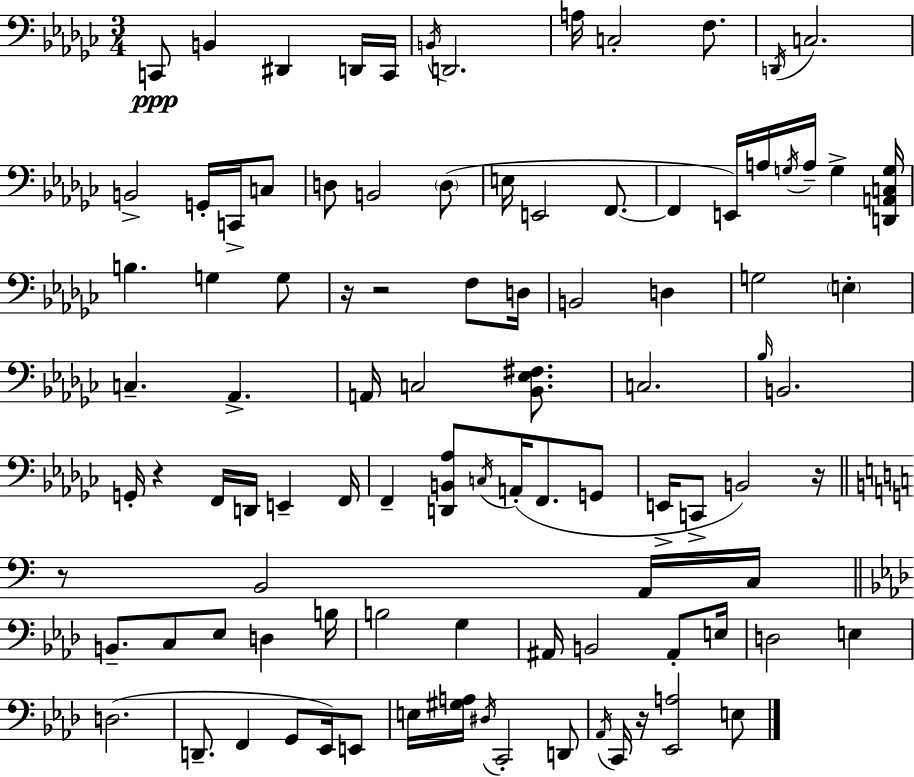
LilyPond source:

{
  \clef bass
  \numericTimeSignature
  \time 3/4
  \key ees \minor
  c,8\ppp b,4 dis,4 d,16 c,16 | \acciaccatura { b,16 } d,2. | a16 c2-. f8. | \acciaccatura { d,16 } c2. | \break b,2-> g,16-. c,16-> c8 | d8 b,2 \parenthesize d8( | e16 e,2 f,8.~ | f,4 e,16) a16 \acciaccatura { g16 } a16-- g4-> <d, a, c g>16 | \break b4. g4 g8 | r16 r2 f8 d16 | b,2 d4 | g2 \parenthesize e4-. | \break c4.-- aes,4.-> | a,16 c2 <bes, ees fis>8. | c2. | \grace { bes16 } b,2. | \break g,16-. r4 f,16 d,16 e,4-- f,16 | f,4-- <d, b, aes>8 \acciaccatura { c16 } a,16-.( f,8. g,8 | e,16-> c,8-> b,2) r16 | \bar "||" \break \key c \major r8 b,2 a,16 c16 | \bar "||" \break \key aes \major b,8.-- c8 ees8 d4 b16 | b2 g4 | ais,16 b,2 ais,8-. e16 | d2 e4 | \break d2.( | d,8.-- f,4 g,8 ees,16) e,8 | e16 <gis a>16 \acciaccatura { dis16 } c,2-. d,8 | \acciaccatura { aes,16 } c,16 r16 <ees, a>2 e8 | \break \bar "|."
}